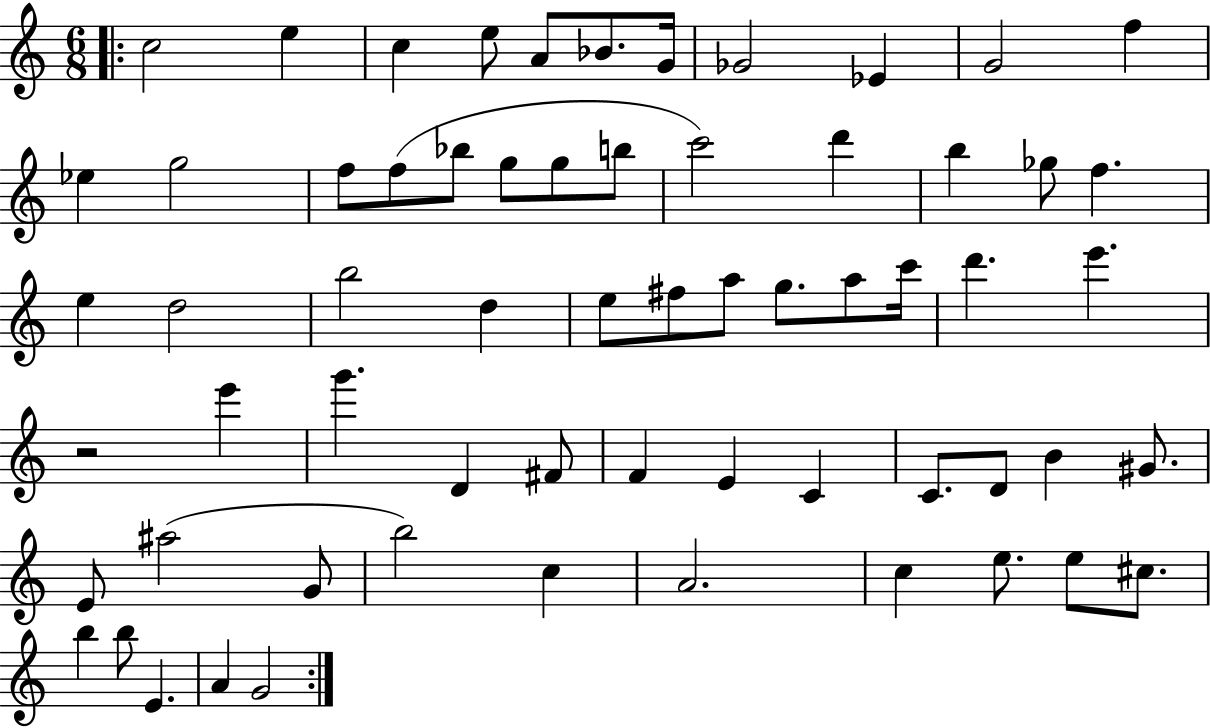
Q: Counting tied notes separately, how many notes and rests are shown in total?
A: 63